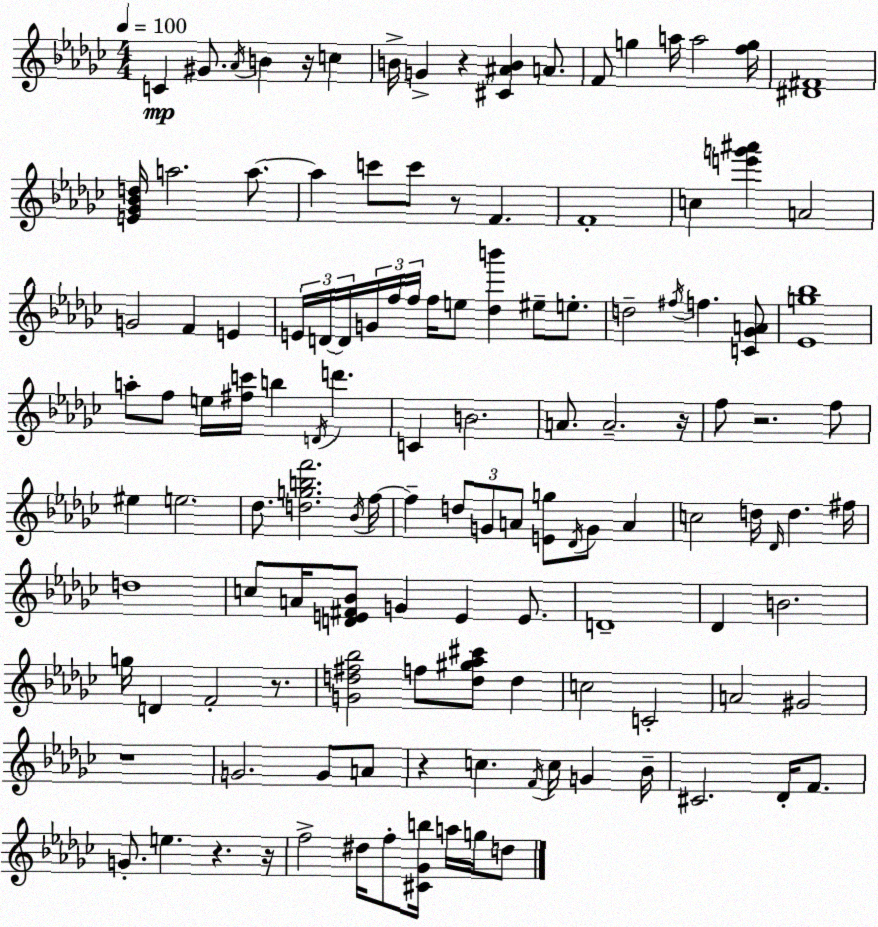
X:1
T:
M:4/4
L:1/8
Q:1/4=100
K:Ebm
!mp!=C2 ^G3/2 {/A/2} =B2 z/2 =c2 | !accent!=B/2 !accent!=G2 z2 [^C^A=B]2 =A3/2 | F =g2 =a/2 =a4 [f=g]/2 | [^D^F]8 |
[=EGB=d]/2 =a6 =a3/2- | =a2 =c' =c' z F3 | .F8 | =c2 [=e'=g'^a']2 =A4 |
=G4 F2 =E2 | (3=E/2 =D/2- =D/2 (3=G/2 f/2 f/2 f/2 =e [_d=b']2 !tenuto!^e .=e3/2 | !tenuto!=d4 {/^f/2} =f3 [=CG=A] | [E=gb]8 |
.=a f =e/2 [^f=c']/2 =b2 {/=D/2} =d'3 | =C2 =B6 | =A3/2 !tenuto!=A6 z/2 | f z6 f |
^e2 =e6 | d3/2 [=d=g=bf']6 {/_B/2} f/2- | !tenuto!f2 (3=d =G =A [=E=g] {/_D/2} =G =A2 | =c4 =d/2 {_D/2} =d3 ^f/2 |
=d8 | =c =A/2 [=D=E^FB] =G2 =E2 =E3/2 | !tenuto!=D8 | D2 =B6 |
=g/2 =D2 .F4 z3/2 | [=G=d^fb]4 =f [=d^ga^c'] =d2 | =c4 .=C4 | =A4 ^G4 |
z8 | =G6 =G =A | z2 =c3 {/F/2} =c/2 =G2 !tenuto!B/2 | ^C6 .D/2 F3/2 |
.=G3/2 =e3 z3 z/2 | !accent!f4 ^d/2 .f [^CG=b]/2 =a/2 =g/2 =d |]